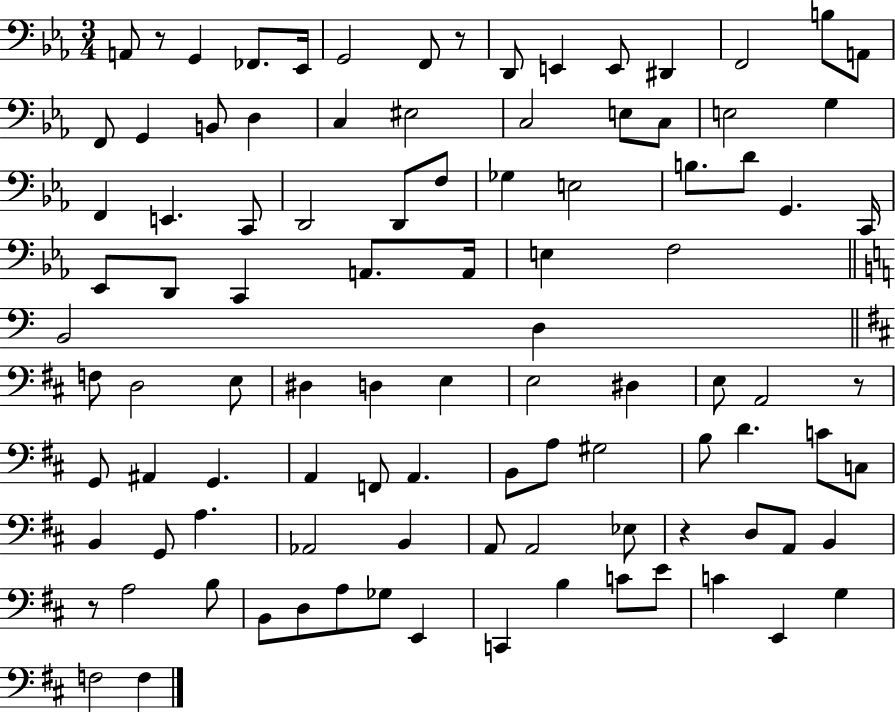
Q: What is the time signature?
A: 3/4